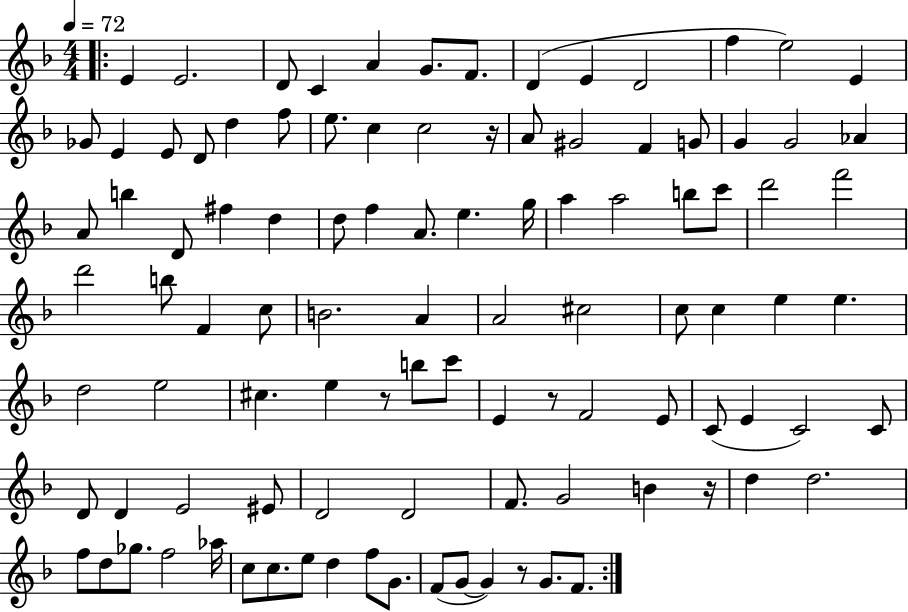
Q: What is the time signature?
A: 4/4